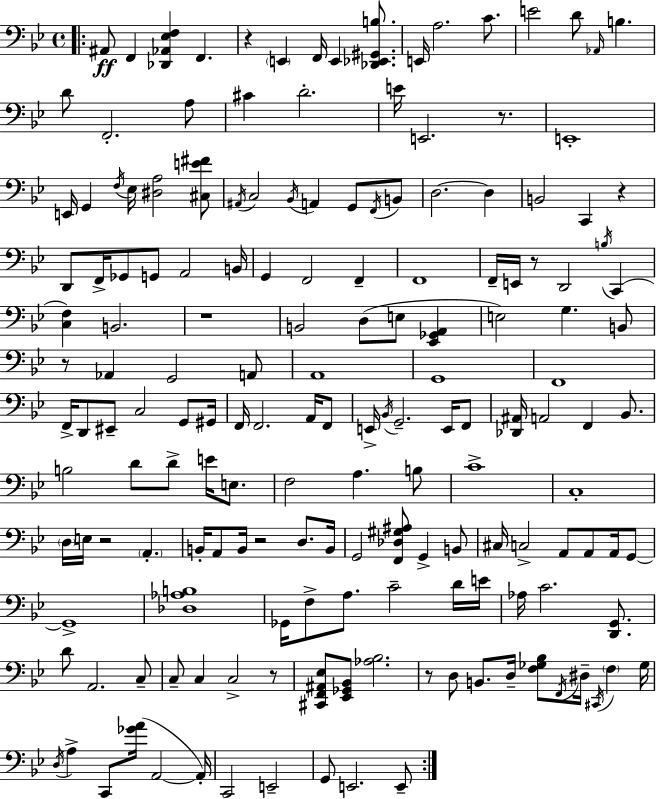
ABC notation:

X:1
T:
M:C
L:1/8
K:Bb clef=bass
|: !ff!^A,, F,,2 [_D,,_A,,E,F,]2 F,,3 | z2 =E,,2 F,,/2 =E,,2 [_D,,_E,,^G,,=B,]3/2 | =E,,/2 A,6 C3/2 | =E4 D {_A,,/2} =B,3 |
D .F,,6 A, | ^C2 .D6 | =E/2 =E,,6 z3/2 | .=E,,8 |
=E,,/2 G,,2 {/F,/2} _E,/2 [^D,A,]4 [^C,=E^F] | {/^A,,/2} C,4 {/B,,/2} =A,,2 G,, {/F,,/2} =B,, | D,6- D,2 | =B,,4 C,,2 z2 |
D,, !accent!F,,/2 _G,, =G,, A,,4 =B,,/2 | G,,2 F,,4 !tenuto!F,,2 | F,,8 | !tenuto!F,,/2 =E,,/2 z D,,4 {/=B,/2} (C,,2 |
[C,F,]2) =B,,6 | z8 | =B,,4 (D, =E, [_E,,_G,,A,,]2 | =E,4) G,3 =B,, |
z _A,,2 G,,4 =A,, | A,,8 | G,,8 | F,,8 |
!accent!F,,/2 D,, !tenuto!^E,, C,4 G,, ^G,,/2 | F,,/2 F,,6 A,,/2 F,, | !accent!=E,,/2 {/B,,/2} !tenuto!G,,6 =E,,/2 F,, | [_D,,^A,,]/2 =A,,4 F,,2 B,,3/2 |
=B,4 D !accent!D =E/2 =E,3/2 | F,4 A,3 =B, | !accent!C8 | .C,8 |
D,/2 =E,/2 z4 .A,,3 | .=B,,/2 A,, =B,,/2 z4 D,3/2 =B,,/2 | G,,4 [F,,_D,^G,^A,] !accent!=G,,2 =B,, | ^C,/2 !accent!=C,4 A,, A,, A,,/2 G,,- |
!accent!G,,8 | [_D,_A,=B,]8 | _G,,/2 !accent!F, A,3/2 !tenuto!C4 D/2 =E/2 | _A,/2 C6 [D,,G,,]3/2 |
D A,,6 !tenuto!C, | !tenuto!C, C,2 !accent!C,4 z | [^C,,F,,^A,,E,] [E,,_G,,B,,] [_A,B,]6 | z D, =B,,3/2 !tenuto!D,/2 [F,_G,_B,] {/F,,/2} !tenuto!^D,/2 {/^C,,/2} F,2 _G,/2 |
{/D,/2} !accent!A,2 C,, ([_GA]/2 A,,4- .A,,/2) | C,,4 !tenuto!=E,,4 | G,, =E,,6 !tenuto!=E,, :|